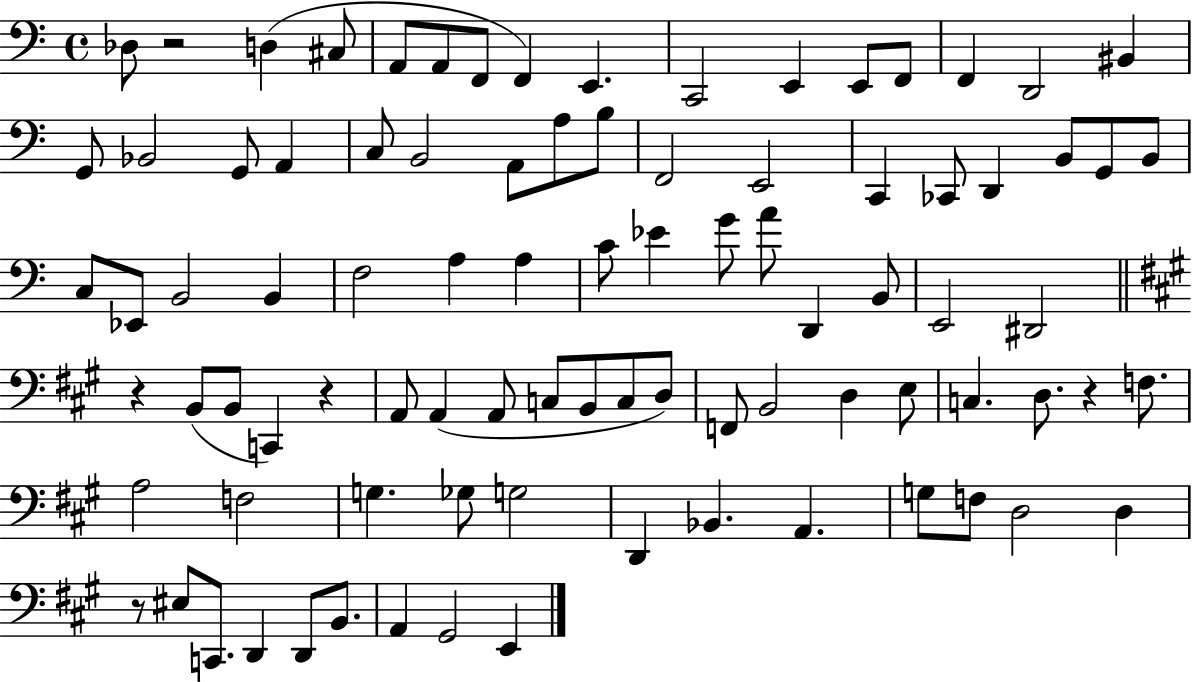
Db3/e R/h D3/q C#3/e A2/e A2/e F2/e F2/q E2/q. C2/h E2/q E2/e F2/e F2/q D2/h B#2/q G2/e Bb2/h G2/e A2/q C3/e B2/h A2/e A3/e B3/e F2/h E2/h C2/q Cb2/e D2/q B2/e G2/e B2/e C3/e Eb2/e B2/h B2/q F3/h A3/q A3/q C4/e Eb4/q G4/e A4/e D2/q B2/e E2/h D#2/h R/q B2/e B2/e C2/q R/q A2/e A2/q A2/e C3/e B2/e C3/e D3/e F2/e B2/h D3/q E3/e C3/q. D3/e. R/q F3/e. A3/h F3/h G3/q. Gb3/e G3/h D2/q Bb2/q. A2/q. G3/e F3/e D3/h D3/q R/e E#3/e C2/e. D2/q D2/e B2/e. A2/q G#2/h E2/q